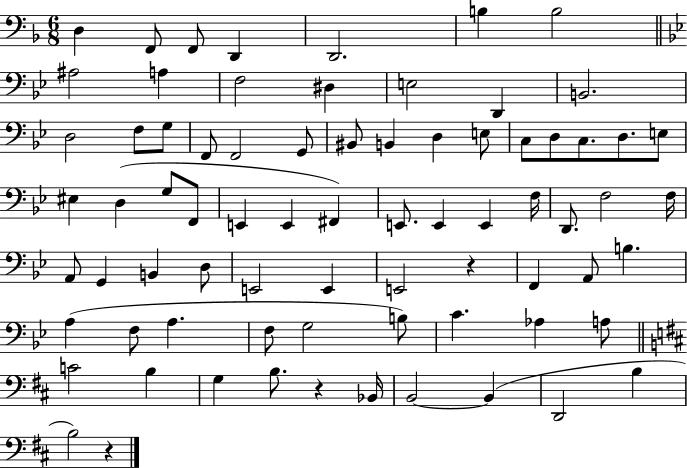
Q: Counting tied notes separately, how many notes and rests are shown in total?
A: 75